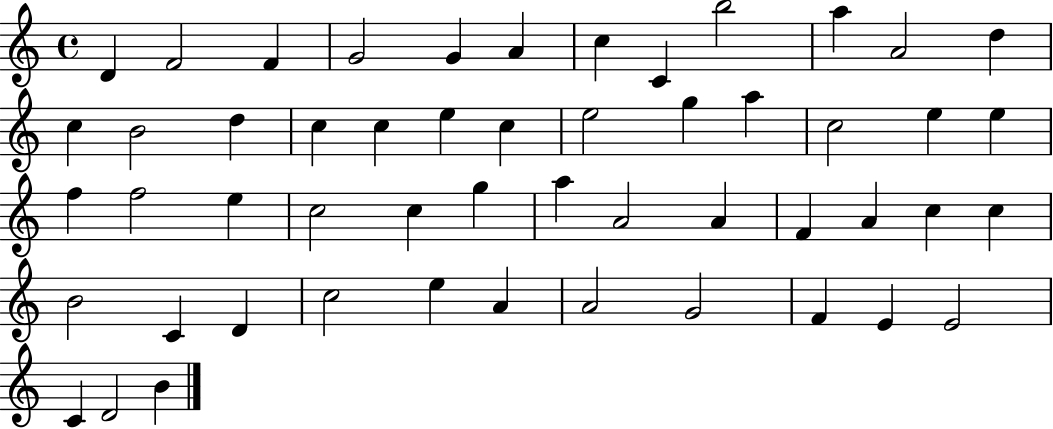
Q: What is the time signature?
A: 4/4